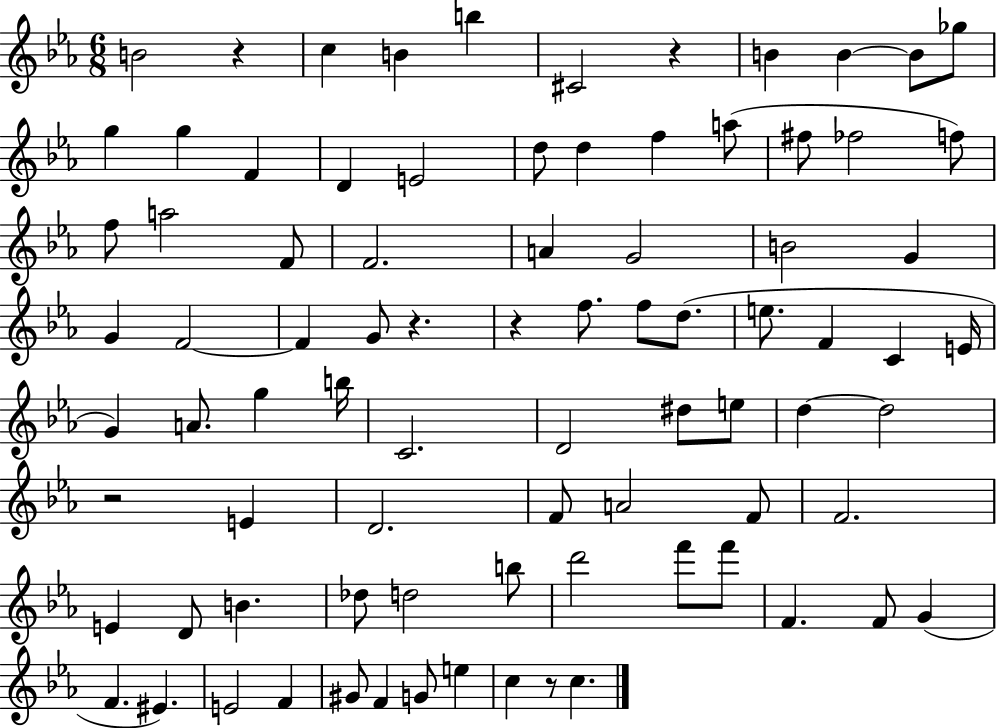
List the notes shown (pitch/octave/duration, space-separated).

B4/h R/q C5/q B4/q B5/q C#4/h R/q B4/q B4/q B4/e Gb5/e G5/q G5/q F4/q D4/q E4/h D5/e D5/q F5/q A5/e F#5/e Fb5/h F5/e F5/e A5/h F4/e F4/h. A4/q G4/h B4/h G4/q G4/q F4/h F4/q G4/e R/q. R/q F5/e. F5/e D5/e. E5/e. F4/q C4/q E4/s G4/q A4/e. G5/q B5/s C4/h. D4/h D#5/e E5/e D5/q D5/h R/h E4/q D4/h. F4/e A4/h F4/e F4/h. E4/q D4/e B4/q. Db5/e D5/h B5/e D6/h F6/e F6/e F4/q. F4/e G4/q F4/q. E#4/q. E4/h F4/q G#4/e F4/q G4/e E5/q C5/q R/e C5/q.